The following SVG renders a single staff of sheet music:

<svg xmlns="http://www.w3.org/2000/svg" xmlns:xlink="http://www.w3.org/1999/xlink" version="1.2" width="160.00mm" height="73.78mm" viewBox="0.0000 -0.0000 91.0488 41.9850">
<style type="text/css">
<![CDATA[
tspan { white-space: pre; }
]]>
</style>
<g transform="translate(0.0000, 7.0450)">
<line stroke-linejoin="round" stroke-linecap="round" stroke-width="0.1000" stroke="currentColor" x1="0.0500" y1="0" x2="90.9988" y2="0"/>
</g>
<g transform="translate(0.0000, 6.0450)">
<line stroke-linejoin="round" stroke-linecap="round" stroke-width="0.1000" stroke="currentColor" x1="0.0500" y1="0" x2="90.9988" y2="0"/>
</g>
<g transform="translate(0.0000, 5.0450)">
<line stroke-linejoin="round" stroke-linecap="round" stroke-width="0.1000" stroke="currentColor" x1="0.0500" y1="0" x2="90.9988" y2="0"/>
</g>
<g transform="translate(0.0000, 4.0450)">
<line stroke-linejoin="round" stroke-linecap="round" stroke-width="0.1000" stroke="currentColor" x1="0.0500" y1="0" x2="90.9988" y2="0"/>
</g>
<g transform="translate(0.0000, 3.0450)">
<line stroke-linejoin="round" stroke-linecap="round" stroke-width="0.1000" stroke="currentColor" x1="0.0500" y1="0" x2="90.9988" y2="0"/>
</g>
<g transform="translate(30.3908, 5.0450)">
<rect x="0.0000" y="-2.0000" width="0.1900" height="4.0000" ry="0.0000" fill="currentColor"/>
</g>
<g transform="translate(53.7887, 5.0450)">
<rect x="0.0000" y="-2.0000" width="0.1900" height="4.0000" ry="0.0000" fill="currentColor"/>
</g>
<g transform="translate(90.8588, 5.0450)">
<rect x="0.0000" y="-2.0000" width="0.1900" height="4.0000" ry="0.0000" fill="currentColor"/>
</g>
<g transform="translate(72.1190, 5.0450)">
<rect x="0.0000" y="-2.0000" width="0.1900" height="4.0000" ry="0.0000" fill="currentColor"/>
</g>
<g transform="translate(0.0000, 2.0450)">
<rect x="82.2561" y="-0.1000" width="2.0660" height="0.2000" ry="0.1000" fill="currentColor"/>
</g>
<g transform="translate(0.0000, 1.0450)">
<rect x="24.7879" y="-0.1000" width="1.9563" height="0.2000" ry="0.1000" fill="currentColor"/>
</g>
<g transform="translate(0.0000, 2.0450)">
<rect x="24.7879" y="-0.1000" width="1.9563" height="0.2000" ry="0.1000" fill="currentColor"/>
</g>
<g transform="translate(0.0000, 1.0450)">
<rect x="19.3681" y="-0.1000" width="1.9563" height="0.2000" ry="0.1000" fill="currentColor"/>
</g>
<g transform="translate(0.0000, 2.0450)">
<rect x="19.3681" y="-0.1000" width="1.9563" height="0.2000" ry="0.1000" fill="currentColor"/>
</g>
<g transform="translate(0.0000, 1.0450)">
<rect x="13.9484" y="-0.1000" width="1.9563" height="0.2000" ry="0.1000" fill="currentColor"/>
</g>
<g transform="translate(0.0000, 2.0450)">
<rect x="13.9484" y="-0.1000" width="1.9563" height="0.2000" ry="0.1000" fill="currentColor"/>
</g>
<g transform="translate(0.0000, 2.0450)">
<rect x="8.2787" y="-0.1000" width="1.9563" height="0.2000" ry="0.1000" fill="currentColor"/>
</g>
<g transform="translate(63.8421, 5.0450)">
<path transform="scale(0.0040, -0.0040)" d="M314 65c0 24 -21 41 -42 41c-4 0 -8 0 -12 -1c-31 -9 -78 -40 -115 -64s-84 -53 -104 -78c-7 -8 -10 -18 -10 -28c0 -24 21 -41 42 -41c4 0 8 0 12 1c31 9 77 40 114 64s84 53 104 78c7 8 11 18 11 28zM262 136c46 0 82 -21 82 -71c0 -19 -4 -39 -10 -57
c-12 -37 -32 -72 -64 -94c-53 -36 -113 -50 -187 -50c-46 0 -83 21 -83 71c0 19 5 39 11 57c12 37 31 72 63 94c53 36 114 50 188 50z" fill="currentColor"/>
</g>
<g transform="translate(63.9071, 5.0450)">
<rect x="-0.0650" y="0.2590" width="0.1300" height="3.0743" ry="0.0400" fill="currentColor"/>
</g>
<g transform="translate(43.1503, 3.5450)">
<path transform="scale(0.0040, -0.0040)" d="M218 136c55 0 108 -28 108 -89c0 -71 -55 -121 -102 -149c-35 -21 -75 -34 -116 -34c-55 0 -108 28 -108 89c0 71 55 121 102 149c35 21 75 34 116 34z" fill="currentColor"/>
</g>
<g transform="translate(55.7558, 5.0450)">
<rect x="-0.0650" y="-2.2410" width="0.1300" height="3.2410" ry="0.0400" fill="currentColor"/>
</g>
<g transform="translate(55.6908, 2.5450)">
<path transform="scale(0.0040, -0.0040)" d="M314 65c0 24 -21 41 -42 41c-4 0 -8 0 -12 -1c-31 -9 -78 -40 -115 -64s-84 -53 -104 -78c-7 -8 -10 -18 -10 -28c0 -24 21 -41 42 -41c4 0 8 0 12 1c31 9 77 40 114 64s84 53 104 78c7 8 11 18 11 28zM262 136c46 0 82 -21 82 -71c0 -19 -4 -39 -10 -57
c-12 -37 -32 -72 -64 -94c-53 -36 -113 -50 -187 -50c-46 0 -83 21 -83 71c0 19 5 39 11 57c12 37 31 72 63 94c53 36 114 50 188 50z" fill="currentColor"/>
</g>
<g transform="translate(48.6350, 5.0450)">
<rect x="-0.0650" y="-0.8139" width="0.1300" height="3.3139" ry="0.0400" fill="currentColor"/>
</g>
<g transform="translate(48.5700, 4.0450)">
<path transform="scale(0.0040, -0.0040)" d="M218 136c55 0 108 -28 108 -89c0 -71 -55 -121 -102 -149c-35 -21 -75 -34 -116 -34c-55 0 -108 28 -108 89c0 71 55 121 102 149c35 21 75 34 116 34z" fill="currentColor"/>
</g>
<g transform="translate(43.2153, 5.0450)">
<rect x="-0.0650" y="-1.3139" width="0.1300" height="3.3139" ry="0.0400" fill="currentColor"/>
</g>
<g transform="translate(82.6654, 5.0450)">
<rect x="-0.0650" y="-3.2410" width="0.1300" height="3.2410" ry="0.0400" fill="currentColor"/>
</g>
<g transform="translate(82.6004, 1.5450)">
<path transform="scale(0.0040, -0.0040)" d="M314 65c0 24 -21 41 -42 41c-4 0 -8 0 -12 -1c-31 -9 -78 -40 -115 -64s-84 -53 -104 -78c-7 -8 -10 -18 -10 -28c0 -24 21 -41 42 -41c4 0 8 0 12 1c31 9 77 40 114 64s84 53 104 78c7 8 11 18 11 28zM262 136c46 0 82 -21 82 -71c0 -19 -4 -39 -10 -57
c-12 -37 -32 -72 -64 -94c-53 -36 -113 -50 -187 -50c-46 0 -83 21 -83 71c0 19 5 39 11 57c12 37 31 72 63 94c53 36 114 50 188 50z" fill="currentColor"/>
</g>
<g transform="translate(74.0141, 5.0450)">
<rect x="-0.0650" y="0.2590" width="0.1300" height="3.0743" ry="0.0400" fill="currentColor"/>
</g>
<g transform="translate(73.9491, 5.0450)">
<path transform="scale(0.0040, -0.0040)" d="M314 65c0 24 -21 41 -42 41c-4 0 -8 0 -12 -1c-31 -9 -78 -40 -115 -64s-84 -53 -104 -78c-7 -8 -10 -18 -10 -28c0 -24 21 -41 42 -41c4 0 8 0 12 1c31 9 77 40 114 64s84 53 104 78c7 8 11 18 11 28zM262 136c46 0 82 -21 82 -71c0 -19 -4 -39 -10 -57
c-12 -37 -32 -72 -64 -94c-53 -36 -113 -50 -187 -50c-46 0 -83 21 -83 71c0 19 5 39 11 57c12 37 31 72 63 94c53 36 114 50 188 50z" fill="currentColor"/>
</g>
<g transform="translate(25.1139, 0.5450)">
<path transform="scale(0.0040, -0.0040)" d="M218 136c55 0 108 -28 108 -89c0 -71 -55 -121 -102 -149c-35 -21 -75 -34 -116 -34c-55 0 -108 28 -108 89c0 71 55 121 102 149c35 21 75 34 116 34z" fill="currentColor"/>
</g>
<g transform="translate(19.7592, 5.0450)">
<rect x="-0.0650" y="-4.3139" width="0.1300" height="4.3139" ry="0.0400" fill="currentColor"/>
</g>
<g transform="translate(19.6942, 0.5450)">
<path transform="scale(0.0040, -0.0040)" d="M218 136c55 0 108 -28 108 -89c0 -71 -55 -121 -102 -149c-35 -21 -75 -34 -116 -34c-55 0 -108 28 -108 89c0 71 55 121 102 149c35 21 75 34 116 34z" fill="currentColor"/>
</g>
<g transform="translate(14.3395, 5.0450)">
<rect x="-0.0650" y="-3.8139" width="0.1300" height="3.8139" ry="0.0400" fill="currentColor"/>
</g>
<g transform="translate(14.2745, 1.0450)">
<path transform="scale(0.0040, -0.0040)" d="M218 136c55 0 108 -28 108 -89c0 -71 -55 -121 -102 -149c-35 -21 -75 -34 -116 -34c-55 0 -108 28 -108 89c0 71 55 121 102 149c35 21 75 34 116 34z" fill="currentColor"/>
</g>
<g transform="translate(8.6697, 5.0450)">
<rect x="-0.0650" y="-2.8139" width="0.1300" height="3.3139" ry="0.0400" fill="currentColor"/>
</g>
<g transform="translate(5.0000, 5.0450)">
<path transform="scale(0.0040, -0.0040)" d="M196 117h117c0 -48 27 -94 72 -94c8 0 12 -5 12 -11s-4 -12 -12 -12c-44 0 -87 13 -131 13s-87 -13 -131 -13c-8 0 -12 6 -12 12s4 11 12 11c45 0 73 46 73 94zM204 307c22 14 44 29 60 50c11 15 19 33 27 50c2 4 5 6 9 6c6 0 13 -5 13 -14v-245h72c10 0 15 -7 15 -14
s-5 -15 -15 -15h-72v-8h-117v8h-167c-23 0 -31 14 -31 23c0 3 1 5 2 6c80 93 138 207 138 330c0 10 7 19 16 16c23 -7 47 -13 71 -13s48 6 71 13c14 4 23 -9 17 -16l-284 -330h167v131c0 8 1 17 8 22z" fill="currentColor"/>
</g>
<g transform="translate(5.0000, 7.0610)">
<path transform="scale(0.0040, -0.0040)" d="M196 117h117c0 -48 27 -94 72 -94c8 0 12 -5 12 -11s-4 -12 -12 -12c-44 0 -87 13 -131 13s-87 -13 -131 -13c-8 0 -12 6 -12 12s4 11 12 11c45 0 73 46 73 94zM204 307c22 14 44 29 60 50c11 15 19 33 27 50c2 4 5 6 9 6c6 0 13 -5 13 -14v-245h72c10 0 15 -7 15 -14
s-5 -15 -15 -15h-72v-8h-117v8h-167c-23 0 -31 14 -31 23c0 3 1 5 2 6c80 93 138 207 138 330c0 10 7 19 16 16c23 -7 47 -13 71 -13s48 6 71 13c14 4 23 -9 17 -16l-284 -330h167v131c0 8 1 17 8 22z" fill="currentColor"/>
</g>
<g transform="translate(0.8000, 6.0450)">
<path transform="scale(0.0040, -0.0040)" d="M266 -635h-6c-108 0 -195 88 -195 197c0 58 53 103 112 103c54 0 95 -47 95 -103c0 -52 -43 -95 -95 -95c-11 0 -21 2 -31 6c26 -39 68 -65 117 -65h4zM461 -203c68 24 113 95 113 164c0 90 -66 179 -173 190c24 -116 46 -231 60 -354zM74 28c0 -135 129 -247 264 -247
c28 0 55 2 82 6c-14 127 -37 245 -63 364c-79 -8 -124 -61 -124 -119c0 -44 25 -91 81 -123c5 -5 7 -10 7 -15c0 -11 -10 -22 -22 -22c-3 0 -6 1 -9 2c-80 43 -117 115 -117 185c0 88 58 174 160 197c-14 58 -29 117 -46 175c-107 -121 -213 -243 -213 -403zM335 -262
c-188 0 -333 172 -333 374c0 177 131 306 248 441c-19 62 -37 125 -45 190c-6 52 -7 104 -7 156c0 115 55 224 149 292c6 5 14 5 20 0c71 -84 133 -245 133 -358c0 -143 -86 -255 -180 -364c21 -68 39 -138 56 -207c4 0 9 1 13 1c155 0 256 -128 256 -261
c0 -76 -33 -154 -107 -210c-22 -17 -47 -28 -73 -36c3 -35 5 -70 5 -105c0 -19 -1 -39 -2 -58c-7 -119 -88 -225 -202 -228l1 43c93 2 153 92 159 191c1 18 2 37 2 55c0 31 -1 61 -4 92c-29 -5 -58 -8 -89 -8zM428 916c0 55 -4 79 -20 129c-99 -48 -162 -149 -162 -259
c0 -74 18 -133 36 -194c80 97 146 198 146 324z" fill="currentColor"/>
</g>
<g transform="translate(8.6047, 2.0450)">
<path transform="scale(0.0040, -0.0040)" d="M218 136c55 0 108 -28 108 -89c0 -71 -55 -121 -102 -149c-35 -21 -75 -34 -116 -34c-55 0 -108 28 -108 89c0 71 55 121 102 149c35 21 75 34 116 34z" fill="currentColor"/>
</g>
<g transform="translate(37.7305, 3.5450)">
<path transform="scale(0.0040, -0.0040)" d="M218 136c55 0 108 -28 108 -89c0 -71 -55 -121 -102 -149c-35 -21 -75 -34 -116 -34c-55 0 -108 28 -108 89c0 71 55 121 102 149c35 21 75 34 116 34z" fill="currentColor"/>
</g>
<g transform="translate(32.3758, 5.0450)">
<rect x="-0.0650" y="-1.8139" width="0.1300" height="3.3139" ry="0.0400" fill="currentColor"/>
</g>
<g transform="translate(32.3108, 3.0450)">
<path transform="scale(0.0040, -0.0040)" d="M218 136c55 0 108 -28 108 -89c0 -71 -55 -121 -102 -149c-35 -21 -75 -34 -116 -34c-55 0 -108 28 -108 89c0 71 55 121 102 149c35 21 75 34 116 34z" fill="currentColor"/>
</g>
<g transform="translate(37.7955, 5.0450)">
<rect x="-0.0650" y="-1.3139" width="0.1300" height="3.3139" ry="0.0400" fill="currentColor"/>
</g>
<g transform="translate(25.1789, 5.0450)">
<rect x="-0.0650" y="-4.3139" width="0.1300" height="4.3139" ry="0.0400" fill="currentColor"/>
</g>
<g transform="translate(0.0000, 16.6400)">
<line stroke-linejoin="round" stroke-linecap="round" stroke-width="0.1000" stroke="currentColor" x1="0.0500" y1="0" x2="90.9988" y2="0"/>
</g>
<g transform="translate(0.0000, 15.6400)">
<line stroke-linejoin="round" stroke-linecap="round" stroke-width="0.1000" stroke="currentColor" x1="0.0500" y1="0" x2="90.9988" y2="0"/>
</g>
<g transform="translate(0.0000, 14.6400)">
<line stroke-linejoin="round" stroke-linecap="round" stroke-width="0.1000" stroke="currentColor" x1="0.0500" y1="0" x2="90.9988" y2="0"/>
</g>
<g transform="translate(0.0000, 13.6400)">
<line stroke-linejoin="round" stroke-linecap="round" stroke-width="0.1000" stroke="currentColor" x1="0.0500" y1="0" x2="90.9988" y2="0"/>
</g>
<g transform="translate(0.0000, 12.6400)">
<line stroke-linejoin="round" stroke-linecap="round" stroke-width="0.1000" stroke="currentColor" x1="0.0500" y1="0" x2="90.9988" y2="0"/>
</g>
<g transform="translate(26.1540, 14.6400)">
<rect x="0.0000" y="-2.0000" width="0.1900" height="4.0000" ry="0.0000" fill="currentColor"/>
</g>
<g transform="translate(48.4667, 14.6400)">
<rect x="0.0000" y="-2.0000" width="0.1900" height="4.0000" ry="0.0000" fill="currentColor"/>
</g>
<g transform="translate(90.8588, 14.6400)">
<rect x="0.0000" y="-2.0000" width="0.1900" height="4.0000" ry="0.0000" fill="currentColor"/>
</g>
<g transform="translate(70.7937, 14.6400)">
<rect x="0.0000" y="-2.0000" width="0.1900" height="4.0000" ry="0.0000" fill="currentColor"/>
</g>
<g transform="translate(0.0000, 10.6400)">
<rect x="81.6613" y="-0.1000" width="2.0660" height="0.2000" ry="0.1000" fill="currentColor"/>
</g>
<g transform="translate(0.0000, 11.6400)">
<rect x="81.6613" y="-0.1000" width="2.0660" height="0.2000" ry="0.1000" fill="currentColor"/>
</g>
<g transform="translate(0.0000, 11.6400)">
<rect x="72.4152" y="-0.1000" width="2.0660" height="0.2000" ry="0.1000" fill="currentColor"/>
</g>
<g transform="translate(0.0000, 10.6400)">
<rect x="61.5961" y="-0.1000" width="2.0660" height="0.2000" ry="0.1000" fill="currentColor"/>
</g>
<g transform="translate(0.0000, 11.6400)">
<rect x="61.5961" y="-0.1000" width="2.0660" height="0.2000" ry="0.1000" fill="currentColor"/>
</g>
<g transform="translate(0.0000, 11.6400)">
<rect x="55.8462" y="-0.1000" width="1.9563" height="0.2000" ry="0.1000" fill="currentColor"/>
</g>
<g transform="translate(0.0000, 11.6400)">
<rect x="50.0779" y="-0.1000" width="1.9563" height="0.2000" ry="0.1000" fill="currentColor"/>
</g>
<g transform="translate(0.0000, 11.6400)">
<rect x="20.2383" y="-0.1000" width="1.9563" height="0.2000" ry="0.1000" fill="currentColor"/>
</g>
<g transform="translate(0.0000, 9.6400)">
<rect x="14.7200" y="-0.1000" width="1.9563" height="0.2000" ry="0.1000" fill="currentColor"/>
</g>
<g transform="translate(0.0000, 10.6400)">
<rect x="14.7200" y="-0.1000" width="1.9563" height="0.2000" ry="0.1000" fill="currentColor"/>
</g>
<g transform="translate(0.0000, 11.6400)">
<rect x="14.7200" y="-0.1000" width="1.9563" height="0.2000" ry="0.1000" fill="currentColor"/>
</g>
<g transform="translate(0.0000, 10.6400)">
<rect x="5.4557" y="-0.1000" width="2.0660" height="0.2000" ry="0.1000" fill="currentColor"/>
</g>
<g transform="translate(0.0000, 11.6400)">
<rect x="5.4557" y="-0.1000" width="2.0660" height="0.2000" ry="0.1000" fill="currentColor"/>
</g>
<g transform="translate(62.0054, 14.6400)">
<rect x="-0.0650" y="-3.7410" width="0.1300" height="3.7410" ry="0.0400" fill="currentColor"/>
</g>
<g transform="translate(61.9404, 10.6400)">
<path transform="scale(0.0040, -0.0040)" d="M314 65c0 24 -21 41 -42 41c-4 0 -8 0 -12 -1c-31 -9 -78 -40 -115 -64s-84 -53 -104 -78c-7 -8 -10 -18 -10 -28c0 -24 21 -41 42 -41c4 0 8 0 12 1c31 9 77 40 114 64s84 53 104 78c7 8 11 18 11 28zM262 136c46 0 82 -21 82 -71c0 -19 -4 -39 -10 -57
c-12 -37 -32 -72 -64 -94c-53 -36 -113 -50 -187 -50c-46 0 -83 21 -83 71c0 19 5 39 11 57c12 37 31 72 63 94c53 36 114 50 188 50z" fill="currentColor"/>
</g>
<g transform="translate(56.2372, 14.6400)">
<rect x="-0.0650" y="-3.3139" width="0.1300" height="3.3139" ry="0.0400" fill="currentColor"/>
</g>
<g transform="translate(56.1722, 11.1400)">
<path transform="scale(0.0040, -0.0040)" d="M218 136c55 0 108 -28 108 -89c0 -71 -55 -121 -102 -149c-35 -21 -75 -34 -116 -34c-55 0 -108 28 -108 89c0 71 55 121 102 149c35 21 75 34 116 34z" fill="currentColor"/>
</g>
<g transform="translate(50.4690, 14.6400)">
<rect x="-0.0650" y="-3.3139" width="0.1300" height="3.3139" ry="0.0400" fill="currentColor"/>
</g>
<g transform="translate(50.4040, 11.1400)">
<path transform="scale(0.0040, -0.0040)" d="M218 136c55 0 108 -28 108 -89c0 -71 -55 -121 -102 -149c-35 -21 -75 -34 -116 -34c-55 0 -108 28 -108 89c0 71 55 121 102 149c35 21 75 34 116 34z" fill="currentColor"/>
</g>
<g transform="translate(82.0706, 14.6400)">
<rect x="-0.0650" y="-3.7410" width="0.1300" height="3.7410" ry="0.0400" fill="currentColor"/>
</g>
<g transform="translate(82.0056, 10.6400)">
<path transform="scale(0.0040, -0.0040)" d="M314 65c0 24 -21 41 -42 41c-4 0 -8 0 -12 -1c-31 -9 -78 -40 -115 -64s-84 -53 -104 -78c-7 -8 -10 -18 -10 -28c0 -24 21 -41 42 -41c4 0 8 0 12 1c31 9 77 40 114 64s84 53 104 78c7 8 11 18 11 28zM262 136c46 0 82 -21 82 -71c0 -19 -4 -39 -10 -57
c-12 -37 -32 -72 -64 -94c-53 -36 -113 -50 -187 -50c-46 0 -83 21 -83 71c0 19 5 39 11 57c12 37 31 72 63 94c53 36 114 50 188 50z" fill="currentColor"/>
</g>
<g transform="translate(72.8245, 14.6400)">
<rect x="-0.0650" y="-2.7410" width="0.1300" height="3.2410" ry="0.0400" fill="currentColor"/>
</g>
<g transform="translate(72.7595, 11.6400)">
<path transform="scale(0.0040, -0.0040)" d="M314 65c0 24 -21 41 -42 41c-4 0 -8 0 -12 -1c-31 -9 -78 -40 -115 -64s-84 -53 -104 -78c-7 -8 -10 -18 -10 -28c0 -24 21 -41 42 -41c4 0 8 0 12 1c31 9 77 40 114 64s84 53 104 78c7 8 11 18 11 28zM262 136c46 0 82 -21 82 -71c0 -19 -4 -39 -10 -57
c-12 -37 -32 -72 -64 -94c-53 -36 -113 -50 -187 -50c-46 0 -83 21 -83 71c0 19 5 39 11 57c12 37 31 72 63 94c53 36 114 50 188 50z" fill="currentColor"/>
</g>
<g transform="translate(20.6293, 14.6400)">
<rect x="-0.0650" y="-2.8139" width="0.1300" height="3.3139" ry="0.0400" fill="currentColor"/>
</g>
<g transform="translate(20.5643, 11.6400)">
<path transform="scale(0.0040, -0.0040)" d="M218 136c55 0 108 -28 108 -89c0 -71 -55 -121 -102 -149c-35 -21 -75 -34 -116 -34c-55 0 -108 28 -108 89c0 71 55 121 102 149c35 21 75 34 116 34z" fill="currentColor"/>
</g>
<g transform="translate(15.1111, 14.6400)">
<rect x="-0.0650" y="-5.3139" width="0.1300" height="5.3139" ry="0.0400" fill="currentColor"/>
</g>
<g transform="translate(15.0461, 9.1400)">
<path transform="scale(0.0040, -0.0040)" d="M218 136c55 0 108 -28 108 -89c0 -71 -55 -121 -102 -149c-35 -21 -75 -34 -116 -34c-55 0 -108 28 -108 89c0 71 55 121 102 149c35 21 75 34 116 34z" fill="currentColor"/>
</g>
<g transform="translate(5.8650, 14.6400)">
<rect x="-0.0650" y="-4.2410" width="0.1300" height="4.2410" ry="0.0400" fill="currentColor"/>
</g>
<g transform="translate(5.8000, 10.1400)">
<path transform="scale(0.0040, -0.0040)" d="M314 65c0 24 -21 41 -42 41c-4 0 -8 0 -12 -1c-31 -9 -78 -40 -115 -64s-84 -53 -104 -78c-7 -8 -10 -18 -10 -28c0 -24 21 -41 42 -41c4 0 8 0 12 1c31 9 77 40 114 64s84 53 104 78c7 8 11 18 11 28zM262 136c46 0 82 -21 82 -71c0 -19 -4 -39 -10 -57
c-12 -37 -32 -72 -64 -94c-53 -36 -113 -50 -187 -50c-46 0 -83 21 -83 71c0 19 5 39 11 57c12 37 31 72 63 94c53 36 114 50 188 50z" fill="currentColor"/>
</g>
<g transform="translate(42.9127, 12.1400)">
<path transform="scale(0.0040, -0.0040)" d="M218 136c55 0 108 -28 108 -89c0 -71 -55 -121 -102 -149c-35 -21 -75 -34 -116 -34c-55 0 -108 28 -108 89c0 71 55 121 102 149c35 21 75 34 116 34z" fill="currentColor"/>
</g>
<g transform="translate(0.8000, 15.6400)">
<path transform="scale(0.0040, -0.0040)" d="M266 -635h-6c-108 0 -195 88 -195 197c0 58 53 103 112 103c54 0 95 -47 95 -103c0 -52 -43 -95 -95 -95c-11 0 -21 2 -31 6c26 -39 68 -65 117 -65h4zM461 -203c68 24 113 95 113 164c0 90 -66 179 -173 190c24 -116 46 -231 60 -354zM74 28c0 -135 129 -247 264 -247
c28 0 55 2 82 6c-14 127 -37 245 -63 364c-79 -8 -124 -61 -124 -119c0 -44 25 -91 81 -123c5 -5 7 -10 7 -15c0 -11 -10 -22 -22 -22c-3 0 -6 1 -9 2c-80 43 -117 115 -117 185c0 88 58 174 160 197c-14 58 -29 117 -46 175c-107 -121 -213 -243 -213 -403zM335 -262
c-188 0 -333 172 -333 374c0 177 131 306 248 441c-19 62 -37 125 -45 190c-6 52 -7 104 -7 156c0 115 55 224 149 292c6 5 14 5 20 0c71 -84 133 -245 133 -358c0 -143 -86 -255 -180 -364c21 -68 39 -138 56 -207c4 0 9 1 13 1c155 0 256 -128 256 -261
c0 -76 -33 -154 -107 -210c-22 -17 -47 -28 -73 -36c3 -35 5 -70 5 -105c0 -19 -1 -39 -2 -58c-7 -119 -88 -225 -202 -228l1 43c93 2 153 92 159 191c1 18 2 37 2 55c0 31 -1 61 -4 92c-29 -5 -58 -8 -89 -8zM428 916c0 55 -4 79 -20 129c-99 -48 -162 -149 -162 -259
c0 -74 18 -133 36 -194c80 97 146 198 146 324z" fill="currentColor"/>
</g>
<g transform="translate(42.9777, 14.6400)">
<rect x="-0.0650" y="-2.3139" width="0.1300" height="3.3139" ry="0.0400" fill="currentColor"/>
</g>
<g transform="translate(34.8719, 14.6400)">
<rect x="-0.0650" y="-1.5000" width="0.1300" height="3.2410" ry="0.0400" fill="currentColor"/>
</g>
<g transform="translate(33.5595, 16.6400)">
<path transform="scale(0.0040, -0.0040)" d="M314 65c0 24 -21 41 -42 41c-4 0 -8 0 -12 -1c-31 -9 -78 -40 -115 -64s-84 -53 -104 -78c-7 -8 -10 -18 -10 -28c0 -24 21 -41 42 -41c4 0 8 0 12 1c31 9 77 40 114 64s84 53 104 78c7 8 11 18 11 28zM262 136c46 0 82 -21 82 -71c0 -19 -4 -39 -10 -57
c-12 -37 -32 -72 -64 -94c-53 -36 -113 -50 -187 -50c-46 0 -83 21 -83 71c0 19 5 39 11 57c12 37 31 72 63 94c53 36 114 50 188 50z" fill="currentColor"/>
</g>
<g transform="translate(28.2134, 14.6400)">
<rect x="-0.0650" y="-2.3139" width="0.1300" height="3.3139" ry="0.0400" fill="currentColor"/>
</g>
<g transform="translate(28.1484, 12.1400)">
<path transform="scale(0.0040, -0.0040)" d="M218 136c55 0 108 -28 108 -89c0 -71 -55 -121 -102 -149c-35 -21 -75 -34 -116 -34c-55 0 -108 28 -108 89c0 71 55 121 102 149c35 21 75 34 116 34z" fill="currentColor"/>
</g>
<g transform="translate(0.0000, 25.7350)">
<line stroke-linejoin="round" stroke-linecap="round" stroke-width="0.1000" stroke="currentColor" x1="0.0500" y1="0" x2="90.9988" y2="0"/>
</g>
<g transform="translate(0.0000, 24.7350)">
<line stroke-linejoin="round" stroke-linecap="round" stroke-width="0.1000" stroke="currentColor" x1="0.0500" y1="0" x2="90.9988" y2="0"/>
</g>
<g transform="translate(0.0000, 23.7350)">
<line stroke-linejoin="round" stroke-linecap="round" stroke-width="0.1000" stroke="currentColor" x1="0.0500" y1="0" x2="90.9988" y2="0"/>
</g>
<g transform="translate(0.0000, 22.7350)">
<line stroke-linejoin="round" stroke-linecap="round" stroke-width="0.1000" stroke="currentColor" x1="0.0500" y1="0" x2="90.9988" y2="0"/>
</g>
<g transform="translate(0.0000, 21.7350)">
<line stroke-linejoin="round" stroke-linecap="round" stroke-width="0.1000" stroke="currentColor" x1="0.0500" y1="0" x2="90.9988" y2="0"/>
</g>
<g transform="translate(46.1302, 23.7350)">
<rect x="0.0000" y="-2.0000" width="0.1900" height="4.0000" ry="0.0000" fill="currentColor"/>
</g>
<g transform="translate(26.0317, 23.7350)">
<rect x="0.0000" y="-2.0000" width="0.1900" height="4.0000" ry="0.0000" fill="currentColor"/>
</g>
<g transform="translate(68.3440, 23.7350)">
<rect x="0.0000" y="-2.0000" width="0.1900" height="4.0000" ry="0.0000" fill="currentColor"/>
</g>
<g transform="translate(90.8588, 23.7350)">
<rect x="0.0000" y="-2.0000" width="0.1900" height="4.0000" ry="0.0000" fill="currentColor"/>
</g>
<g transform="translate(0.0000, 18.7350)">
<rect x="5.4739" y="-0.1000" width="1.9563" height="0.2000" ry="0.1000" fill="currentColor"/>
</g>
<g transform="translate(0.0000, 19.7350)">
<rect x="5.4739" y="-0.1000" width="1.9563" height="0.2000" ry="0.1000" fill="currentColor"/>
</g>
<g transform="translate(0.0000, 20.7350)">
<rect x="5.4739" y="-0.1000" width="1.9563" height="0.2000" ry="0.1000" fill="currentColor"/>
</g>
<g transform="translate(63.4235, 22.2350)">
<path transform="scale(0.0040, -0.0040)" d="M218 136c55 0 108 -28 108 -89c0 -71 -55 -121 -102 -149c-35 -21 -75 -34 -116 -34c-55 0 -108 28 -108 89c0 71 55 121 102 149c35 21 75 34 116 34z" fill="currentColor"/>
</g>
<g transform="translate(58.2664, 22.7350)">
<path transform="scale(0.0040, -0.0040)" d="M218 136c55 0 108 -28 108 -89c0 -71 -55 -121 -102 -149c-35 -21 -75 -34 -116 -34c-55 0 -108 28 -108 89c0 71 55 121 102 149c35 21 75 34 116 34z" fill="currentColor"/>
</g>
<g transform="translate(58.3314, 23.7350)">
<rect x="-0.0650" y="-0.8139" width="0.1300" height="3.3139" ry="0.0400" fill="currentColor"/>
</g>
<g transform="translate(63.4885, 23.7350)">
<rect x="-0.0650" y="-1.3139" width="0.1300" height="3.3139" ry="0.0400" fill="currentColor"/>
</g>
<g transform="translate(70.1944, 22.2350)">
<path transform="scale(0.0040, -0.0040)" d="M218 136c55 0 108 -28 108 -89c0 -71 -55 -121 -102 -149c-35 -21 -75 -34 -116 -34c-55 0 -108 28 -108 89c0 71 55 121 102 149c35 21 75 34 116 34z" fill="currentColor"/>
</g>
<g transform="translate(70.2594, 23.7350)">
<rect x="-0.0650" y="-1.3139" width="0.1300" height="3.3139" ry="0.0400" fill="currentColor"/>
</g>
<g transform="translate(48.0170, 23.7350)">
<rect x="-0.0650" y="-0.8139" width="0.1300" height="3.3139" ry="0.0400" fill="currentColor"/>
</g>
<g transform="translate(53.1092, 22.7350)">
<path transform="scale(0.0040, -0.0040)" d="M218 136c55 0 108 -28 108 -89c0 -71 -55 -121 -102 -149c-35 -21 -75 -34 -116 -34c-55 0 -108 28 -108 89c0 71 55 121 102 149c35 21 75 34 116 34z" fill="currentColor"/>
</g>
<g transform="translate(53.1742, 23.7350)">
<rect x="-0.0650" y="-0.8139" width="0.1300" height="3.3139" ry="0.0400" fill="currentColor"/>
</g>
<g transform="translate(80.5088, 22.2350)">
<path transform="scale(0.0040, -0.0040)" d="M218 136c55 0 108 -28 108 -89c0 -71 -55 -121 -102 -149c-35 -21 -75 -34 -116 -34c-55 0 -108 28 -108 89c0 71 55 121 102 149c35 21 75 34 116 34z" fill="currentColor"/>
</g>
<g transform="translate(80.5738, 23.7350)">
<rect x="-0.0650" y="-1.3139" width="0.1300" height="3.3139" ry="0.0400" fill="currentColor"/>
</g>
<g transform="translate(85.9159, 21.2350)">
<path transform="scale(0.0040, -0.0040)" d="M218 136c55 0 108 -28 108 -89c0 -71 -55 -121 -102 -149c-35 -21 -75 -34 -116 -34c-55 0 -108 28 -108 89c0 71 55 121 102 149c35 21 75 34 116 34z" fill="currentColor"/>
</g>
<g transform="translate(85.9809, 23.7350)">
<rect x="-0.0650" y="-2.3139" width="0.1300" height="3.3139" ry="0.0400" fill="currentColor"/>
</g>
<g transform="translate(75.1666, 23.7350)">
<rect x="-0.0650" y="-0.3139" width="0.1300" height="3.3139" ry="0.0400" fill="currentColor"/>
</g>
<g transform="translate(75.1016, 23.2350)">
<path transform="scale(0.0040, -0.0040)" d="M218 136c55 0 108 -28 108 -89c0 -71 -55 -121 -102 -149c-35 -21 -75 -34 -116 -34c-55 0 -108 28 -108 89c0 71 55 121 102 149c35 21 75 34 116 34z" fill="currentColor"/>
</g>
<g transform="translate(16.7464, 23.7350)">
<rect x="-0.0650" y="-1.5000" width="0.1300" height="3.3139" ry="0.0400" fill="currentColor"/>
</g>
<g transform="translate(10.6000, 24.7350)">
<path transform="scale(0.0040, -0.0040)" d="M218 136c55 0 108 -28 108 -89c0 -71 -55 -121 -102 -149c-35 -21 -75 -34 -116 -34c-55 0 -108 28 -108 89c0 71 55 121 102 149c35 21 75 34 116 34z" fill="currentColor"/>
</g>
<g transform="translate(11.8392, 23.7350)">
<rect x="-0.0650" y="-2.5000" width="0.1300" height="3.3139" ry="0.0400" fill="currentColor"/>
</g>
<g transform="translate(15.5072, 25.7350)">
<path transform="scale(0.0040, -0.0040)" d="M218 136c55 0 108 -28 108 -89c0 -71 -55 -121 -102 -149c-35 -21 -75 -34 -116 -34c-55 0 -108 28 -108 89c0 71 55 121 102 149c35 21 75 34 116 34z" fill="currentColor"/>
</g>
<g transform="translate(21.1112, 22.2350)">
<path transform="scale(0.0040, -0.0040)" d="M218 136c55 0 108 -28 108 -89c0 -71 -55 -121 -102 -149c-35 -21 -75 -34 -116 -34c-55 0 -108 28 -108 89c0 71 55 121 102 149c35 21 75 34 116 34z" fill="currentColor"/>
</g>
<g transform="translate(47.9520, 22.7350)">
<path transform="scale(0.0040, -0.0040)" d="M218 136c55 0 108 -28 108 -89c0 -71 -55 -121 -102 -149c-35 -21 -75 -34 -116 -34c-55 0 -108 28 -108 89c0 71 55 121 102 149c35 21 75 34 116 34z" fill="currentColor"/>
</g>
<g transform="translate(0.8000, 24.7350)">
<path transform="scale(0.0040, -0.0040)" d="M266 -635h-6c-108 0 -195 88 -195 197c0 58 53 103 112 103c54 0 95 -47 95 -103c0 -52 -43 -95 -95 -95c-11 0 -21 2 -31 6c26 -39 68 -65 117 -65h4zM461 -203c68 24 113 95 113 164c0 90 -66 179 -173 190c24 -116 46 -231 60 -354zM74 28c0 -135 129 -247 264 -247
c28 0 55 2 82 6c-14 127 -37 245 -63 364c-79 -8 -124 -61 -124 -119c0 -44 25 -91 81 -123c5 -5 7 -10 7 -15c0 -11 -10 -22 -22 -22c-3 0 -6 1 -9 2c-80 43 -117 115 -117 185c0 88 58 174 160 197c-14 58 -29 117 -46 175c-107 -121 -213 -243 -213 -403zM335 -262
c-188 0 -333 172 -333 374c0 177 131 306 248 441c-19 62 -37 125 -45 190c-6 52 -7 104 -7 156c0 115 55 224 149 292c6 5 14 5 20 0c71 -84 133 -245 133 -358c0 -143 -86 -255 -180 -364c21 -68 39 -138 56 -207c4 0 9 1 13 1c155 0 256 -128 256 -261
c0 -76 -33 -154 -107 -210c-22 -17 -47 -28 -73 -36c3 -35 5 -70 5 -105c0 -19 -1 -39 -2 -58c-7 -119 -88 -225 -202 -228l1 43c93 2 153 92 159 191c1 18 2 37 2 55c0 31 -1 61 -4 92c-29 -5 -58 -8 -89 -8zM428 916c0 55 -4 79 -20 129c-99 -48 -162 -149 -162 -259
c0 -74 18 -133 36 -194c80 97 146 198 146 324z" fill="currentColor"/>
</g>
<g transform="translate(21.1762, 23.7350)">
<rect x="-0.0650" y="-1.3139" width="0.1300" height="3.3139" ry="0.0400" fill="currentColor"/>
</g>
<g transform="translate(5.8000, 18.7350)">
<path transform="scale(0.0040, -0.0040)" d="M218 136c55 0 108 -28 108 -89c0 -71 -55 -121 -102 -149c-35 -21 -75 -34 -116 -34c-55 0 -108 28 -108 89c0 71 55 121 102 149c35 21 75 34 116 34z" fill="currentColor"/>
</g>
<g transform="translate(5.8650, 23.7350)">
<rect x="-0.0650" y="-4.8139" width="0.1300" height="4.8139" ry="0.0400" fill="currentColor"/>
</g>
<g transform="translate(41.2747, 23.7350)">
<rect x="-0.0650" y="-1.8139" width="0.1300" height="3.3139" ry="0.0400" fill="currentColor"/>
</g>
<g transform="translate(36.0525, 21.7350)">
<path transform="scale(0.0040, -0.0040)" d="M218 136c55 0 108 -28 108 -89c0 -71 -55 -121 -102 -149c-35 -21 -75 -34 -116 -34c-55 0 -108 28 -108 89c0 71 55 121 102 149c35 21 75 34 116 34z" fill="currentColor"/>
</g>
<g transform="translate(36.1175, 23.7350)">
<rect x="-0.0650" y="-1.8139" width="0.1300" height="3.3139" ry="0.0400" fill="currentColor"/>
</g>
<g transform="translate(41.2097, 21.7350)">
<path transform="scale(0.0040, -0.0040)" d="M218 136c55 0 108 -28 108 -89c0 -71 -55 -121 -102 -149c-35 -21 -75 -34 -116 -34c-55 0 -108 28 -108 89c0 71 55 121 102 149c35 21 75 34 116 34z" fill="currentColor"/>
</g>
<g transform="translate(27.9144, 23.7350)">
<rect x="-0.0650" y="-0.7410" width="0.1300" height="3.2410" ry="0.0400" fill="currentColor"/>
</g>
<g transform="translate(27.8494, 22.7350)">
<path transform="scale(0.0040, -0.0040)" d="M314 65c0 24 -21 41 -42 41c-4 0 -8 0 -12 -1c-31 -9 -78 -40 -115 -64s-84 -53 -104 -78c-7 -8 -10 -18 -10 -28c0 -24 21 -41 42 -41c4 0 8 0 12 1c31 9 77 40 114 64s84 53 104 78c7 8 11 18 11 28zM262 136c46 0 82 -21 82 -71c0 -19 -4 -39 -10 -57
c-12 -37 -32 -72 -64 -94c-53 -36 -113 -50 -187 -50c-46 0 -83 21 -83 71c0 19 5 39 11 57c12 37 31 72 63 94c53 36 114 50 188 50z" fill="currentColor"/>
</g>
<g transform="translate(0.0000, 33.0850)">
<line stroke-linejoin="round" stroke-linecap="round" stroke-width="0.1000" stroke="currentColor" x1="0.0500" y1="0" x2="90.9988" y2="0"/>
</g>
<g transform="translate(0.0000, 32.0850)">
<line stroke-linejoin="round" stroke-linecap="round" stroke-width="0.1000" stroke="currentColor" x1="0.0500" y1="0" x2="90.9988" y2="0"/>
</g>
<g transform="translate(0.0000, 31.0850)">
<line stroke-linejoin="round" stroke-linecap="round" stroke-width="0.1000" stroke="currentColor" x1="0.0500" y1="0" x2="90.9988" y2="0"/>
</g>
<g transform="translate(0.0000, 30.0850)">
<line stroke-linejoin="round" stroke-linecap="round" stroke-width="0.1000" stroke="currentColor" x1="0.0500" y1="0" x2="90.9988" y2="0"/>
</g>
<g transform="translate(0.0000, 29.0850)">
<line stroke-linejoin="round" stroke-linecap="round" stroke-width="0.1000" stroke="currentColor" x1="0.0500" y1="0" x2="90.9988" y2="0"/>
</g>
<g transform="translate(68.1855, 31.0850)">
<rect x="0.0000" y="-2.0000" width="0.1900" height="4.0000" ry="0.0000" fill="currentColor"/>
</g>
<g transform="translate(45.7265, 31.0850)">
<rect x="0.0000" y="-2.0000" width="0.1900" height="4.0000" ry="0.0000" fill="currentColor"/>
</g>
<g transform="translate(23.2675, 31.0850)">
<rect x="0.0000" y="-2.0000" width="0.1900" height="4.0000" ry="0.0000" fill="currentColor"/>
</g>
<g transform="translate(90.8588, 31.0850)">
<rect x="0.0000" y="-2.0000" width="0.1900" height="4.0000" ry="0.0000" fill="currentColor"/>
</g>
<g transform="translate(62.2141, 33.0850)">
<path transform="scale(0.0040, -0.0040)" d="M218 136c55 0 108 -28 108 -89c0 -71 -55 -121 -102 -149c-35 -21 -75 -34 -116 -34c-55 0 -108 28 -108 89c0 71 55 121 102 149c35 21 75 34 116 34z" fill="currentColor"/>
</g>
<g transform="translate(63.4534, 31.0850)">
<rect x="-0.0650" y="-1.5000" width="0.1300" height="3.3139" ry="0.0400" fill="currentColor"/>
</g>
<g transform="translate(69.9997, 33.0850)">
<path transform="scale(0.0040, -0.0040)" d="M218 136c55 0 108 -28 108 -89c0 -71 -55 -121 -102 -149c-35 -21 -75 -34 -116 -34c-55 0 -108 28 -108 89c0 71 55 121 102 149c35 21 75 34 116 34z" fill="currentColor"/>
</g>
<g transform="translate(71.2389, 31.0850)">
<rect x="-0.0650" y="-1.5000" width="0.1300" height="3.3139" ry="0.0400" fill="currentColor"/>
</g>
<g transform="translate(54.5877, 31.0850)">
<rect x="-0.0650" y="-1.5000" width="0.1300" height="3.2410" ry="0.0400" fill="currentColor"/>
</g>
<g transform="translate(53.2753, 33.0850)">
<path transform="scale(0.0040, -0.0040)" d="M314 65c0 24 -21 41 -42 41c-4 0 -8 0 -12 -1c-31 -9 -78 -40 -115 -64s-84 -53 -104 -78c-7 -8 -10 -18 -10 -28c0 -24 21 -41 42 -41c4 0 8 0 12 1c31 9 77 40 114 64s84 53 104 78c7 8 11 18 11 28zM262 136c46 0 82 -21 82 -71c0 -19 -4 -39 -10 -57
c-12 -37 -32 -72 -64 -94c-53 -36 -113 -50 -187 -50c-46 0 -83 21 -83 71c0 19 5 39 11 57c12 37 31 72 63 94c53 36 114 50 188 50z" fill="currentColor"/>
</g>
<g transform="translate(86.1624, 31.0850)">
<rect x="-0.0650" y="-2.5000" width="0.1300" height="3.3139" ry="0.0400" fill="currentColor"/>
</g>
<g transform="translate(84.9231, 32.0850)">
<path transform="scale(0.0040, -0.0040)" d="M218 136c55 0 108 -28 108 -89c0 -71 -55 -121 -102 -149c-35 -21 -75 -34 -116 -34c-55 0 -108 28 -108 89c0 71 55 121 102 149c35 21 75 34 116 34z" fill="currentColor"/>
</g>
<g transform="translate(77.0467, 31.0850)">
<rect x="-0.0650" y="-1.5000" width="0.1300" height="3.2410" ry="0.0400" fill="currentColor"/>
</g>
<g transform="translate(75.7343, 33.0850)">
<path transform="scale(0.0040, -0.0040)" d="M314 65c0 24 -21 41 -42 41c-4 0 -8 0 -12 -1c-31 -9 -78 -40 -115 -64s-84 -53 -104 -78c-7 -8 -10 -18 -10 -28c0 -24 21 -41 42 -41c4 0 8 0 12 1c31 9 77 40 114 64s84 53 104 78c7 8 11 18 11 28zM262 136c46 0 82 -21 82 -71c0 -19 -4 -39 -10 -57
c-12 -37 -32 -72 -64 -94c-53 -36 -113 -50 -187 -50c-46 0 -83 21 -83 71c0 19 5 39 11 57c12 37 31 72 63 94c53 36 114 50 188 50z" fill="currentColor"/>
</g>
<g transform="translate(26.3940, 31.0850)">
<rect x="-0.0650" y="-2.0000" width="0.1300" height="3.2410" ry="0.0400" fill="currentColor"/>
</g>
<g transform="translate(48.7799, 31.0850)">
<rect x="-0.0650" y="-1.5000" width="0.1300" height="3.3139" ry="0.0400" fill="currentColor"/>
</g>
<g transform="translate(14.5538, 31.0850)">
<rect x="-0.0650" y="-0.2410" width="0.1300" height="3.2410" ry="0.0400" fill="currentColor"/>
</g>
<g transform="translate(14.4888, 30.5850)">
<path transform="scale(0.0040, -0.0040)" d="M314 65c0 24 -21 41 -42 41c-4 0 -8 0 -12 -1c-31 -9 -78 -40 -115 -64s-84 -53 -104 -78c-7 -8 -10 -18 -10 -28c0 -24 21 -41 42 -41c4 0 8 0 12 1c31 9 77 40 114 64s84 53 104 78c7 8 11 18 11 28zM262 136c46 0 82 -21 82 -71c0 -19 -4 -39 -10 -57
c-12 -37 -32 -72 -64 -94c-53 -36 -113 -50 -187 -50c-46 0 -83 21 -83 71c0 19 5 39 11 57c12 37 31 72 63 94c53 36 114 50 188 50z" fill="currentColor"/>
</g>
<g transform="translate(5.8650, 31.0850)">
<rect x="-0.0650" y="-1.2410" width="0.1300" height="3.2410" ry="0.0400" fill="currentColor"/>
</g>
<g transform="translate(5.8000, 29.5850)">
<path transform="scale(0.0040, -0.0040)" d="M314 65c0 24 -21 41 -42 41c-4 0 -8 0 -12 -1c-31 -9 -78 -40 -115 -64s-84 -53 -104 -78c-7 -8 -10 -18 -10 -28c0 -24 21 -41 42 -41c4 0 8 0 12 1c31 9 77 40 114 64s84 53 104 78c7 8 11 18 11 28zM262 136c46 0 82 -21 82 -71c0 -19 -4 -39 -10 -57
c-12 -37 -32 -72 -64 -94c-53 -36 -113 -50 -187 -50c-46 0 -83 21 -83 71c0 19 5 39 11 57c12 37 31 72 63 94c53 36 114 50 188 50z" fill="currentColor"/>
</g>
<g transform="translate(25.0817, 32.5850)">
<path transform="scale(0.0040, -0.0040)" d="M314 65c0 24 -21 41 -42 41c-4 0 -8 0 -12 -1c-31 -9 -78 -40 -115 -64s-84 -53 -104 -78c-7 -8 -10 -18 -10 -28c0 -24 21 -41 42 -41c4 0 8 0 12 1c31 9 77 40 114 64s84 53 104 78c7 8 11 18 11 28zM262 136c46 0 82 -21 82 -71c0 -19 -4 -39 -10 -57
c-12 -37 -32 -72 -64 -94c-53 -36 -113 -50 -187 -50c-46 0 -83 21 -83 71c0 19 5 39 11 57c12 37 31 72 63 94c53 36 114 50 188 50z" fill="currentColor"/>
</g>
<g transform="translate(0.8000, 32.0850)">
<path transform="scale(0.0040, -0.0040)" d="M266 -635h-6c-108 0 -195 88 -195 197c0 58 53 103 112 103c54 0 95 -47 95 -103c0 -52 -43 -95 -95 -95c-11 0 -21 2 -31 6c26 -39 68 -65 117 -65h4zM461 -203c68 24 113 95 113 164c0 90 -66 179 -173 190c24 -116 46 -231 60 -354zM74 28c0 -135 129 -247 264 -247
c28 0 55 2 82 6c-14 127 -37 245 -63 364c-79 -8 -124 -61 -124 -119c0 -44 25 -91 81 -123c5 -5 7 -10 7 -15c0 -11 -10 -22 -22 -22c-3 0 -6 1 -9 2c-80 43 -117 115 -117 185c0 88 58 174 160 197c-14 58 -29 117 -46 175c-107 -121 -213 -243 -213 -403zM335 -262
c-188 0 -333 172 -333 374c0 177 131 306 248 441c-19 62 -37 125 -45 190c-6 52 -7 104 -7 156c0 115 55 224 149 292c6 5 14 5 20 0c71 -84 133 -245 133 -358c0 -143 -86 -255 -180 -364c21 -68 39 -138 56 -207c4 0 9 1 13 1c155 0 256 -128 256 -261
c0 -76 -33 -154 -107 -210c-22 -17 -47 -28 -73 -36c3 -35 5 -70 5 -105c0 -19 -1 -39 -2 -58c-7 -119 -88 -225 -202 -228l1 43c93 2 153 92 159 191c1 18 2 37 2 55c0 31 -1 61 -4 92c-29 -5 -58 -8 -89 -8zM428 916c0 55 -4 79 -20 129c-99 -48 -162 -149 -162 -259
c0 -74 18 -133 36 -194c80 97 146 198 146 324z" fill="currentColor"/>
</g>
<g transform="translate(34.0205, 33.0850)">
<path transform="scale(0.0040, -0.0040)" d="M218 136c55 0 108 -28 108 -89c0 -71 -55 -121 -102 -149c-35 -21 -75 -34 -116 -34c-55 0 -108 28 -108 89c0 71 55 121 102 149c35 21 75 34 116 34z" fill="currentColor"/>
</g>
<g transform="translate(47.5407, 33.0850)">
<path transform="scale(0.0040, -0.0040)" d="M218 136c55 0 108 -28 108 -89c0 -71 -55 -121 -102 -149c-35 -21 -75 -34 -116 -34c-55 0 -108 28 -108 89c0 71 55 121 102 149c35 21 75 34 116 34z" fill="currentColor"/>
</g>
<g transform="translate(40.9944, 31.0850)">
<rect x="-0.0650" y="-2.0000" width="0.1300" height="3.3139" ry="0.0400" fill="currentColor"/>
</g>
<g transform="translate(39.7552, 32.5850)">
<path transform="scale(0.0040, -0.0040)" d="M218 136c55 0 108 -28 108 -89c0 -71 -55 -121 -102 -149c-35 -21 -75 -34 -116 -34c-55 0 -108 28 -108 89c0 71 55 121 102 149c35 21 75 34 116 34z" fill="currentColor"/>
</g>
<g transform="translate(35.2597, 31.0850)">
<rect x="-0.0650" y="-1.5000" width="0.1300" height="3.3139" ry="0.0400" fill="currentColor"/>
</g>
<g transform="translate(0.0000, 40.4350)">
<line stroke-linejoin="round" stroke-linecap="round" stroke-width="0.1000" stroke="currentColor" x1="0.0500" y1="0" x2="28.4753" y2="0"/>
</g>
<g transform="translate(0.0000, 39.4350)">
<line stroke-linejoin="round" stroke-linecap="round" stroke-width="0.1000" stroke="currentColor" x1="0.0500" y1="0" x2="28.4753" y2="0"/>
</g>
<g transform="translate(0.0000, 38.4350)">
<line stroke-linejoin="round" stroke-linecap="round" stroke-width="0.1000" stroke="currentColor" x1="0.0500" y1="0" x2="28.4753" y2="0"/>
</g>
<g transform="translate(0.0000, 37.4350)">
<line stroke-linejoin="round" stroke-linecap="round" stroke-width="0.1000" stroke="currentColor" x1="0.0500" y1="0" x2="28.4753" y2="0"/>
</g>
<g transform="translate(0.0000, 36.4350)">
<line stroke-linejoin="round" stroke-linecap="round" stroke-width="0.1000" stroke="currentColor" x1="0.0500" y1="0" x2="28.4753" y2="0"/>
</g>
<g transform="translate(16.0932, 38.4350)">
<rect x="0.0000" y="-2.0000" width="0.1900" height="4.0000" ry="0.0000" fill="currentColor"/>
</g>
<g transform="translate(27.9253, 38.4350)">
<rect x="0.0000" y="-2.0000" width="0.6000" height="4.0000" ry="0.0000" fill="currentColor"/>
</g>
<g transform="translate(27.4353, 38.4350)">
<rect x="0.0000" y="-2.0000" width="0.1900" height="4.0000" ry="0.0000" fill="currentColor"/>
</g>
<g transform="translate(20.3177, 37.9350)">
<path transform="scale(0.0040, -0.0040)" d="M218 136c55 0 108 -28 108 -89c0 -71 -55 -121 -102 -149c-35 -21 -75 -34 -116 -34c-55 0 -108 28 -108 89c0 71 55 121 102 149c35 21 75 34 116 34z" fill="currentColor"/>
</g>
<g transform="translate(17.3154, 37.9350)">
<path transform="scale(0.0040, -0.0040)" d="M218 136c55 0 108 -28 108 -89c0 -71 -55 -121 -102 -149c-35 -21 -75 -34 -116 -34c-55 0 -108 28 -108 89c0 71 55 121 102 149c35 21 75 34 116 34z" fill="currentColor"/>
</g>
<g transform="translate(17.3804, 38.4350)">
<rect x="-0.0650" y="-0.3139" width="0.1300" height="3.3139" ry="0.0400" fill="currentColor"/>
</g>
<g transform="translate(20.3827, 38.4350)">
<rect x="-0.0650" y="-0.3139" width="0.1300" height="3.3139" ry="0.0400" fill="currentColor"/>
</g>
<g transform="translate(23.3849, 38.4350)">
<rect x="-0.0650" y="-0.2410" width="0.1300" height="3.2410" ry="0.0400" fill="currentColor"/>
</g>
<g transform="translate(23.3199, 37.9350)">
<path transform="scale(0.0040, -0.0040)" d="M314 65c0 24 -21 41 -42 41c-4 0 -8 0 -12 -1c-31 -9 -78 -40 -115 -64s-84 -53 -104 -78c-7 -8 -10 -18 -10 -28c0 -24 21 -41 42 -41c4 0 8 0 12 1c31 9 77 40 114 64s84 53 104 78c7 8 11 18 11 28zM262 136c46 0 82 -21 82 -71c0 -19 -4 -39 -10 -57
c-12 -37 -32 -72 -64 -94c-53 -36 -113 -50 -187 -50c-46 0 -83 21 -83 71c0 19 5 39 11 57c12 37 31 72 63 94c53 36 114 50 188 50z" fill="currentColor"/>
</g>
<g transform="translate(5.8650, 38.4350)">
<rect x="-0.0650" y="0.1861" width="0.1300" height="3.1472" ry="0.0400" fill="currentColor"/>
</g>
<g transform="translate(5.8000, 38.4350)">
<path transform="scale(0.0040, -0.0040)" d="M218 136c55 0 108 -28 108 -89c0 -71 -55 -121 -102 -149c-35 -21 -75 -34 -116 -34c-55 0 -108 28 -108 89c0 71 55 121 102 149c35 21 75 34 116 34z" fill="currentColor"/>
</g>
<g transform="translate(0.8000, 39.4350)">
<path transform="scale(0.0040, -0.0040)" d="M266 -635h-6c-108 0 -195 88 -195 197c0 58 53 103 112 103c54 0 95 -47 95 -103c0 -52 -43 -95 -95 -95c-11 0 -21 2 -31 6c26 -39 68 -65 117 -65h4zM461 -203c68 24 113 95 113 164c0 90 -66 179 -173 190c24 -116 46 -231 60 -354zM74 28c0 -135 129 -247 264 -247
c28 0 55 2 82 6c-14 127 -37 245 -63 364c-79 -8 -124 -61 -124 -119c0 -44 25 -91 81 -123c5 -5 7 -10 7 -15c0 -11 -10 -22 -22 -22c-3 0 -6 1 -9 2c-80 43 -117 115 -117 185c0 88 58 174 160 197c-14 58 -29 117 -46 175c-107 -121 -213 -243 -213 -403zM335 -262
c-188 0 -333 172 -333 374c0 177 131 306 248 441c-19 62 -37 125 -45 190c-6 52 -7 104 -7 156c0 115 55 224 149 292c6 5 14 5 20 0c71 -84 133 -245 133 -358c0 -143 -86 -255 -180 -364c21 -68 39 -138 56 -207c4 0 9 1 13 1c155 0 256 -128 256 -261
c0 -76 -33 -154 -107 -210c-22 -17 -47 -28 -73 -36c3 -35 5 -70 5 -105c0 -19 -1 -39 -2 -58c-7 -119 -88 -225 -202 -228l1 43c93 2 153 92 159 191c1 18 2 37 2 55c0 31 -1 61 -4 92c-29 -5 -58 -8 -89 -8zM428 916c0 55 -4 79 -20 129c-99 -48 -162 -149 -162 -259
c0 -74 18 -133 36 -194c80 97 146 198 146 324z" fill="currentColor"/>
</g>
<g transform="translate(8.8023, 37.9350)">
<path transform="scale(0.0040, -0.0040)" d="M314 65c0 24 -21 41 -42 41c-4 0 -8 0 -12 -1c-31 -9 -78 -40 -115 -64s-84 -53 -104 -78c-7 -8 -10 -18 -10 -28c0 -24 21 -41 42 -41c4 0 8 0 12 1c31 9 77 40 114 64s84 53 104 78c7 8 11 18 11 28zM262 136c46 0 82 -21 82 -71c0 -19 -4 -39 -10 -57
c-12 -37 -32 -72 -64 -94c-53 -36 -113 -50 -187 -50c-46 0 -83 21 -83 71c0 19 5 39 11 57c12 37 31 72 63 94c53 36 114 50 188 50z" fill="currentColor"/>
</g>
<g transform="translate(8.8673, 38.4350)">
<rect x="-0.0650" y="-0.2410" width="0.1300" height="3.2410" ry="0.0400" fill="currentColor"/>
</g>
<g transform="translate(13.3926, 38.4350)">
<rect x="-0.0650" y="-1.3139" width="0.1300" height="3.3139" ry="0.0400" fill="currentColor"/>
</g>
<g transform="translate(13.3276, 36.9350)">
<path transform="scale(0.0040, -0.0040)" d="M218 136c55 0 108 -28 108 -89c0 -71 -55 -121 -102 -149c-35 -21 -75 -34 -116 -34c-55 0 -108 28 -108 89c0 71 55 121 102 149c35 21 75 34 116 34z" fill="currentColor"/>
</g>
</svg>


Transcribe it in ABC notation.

X:1
T:
M:4/4
L:1/8
K:C
a2 c'2 d'2 d'2 | f2 e2 e2 d2 | g4 B4 | B4 b4 |
d'4 f'2 a2 | g2 E4 g2 | b2 b2 c'4 | a4 c'4 |
e'2 G2 E2 e2 | d4 f2 f2 | d2 d2 d2 e2 | e2 c2 e2 g2 |
e4 c4 | F4 E2 F2 | E2 E4 E2 | E2 E4 G2 |
B2 c4 e2 | c2 c2 c4 |]